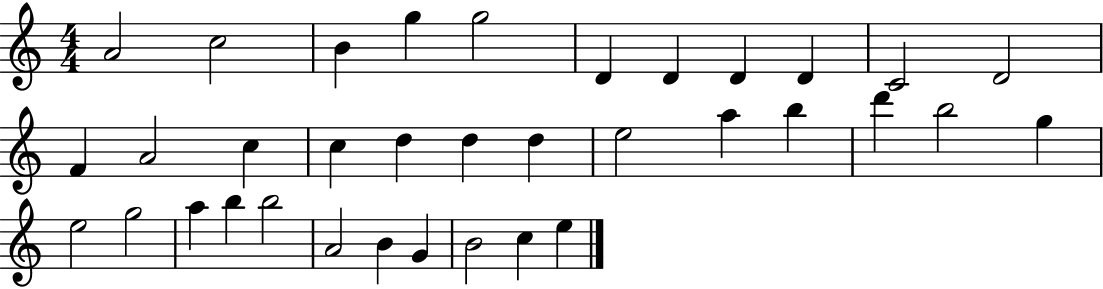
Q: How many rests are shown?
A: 0